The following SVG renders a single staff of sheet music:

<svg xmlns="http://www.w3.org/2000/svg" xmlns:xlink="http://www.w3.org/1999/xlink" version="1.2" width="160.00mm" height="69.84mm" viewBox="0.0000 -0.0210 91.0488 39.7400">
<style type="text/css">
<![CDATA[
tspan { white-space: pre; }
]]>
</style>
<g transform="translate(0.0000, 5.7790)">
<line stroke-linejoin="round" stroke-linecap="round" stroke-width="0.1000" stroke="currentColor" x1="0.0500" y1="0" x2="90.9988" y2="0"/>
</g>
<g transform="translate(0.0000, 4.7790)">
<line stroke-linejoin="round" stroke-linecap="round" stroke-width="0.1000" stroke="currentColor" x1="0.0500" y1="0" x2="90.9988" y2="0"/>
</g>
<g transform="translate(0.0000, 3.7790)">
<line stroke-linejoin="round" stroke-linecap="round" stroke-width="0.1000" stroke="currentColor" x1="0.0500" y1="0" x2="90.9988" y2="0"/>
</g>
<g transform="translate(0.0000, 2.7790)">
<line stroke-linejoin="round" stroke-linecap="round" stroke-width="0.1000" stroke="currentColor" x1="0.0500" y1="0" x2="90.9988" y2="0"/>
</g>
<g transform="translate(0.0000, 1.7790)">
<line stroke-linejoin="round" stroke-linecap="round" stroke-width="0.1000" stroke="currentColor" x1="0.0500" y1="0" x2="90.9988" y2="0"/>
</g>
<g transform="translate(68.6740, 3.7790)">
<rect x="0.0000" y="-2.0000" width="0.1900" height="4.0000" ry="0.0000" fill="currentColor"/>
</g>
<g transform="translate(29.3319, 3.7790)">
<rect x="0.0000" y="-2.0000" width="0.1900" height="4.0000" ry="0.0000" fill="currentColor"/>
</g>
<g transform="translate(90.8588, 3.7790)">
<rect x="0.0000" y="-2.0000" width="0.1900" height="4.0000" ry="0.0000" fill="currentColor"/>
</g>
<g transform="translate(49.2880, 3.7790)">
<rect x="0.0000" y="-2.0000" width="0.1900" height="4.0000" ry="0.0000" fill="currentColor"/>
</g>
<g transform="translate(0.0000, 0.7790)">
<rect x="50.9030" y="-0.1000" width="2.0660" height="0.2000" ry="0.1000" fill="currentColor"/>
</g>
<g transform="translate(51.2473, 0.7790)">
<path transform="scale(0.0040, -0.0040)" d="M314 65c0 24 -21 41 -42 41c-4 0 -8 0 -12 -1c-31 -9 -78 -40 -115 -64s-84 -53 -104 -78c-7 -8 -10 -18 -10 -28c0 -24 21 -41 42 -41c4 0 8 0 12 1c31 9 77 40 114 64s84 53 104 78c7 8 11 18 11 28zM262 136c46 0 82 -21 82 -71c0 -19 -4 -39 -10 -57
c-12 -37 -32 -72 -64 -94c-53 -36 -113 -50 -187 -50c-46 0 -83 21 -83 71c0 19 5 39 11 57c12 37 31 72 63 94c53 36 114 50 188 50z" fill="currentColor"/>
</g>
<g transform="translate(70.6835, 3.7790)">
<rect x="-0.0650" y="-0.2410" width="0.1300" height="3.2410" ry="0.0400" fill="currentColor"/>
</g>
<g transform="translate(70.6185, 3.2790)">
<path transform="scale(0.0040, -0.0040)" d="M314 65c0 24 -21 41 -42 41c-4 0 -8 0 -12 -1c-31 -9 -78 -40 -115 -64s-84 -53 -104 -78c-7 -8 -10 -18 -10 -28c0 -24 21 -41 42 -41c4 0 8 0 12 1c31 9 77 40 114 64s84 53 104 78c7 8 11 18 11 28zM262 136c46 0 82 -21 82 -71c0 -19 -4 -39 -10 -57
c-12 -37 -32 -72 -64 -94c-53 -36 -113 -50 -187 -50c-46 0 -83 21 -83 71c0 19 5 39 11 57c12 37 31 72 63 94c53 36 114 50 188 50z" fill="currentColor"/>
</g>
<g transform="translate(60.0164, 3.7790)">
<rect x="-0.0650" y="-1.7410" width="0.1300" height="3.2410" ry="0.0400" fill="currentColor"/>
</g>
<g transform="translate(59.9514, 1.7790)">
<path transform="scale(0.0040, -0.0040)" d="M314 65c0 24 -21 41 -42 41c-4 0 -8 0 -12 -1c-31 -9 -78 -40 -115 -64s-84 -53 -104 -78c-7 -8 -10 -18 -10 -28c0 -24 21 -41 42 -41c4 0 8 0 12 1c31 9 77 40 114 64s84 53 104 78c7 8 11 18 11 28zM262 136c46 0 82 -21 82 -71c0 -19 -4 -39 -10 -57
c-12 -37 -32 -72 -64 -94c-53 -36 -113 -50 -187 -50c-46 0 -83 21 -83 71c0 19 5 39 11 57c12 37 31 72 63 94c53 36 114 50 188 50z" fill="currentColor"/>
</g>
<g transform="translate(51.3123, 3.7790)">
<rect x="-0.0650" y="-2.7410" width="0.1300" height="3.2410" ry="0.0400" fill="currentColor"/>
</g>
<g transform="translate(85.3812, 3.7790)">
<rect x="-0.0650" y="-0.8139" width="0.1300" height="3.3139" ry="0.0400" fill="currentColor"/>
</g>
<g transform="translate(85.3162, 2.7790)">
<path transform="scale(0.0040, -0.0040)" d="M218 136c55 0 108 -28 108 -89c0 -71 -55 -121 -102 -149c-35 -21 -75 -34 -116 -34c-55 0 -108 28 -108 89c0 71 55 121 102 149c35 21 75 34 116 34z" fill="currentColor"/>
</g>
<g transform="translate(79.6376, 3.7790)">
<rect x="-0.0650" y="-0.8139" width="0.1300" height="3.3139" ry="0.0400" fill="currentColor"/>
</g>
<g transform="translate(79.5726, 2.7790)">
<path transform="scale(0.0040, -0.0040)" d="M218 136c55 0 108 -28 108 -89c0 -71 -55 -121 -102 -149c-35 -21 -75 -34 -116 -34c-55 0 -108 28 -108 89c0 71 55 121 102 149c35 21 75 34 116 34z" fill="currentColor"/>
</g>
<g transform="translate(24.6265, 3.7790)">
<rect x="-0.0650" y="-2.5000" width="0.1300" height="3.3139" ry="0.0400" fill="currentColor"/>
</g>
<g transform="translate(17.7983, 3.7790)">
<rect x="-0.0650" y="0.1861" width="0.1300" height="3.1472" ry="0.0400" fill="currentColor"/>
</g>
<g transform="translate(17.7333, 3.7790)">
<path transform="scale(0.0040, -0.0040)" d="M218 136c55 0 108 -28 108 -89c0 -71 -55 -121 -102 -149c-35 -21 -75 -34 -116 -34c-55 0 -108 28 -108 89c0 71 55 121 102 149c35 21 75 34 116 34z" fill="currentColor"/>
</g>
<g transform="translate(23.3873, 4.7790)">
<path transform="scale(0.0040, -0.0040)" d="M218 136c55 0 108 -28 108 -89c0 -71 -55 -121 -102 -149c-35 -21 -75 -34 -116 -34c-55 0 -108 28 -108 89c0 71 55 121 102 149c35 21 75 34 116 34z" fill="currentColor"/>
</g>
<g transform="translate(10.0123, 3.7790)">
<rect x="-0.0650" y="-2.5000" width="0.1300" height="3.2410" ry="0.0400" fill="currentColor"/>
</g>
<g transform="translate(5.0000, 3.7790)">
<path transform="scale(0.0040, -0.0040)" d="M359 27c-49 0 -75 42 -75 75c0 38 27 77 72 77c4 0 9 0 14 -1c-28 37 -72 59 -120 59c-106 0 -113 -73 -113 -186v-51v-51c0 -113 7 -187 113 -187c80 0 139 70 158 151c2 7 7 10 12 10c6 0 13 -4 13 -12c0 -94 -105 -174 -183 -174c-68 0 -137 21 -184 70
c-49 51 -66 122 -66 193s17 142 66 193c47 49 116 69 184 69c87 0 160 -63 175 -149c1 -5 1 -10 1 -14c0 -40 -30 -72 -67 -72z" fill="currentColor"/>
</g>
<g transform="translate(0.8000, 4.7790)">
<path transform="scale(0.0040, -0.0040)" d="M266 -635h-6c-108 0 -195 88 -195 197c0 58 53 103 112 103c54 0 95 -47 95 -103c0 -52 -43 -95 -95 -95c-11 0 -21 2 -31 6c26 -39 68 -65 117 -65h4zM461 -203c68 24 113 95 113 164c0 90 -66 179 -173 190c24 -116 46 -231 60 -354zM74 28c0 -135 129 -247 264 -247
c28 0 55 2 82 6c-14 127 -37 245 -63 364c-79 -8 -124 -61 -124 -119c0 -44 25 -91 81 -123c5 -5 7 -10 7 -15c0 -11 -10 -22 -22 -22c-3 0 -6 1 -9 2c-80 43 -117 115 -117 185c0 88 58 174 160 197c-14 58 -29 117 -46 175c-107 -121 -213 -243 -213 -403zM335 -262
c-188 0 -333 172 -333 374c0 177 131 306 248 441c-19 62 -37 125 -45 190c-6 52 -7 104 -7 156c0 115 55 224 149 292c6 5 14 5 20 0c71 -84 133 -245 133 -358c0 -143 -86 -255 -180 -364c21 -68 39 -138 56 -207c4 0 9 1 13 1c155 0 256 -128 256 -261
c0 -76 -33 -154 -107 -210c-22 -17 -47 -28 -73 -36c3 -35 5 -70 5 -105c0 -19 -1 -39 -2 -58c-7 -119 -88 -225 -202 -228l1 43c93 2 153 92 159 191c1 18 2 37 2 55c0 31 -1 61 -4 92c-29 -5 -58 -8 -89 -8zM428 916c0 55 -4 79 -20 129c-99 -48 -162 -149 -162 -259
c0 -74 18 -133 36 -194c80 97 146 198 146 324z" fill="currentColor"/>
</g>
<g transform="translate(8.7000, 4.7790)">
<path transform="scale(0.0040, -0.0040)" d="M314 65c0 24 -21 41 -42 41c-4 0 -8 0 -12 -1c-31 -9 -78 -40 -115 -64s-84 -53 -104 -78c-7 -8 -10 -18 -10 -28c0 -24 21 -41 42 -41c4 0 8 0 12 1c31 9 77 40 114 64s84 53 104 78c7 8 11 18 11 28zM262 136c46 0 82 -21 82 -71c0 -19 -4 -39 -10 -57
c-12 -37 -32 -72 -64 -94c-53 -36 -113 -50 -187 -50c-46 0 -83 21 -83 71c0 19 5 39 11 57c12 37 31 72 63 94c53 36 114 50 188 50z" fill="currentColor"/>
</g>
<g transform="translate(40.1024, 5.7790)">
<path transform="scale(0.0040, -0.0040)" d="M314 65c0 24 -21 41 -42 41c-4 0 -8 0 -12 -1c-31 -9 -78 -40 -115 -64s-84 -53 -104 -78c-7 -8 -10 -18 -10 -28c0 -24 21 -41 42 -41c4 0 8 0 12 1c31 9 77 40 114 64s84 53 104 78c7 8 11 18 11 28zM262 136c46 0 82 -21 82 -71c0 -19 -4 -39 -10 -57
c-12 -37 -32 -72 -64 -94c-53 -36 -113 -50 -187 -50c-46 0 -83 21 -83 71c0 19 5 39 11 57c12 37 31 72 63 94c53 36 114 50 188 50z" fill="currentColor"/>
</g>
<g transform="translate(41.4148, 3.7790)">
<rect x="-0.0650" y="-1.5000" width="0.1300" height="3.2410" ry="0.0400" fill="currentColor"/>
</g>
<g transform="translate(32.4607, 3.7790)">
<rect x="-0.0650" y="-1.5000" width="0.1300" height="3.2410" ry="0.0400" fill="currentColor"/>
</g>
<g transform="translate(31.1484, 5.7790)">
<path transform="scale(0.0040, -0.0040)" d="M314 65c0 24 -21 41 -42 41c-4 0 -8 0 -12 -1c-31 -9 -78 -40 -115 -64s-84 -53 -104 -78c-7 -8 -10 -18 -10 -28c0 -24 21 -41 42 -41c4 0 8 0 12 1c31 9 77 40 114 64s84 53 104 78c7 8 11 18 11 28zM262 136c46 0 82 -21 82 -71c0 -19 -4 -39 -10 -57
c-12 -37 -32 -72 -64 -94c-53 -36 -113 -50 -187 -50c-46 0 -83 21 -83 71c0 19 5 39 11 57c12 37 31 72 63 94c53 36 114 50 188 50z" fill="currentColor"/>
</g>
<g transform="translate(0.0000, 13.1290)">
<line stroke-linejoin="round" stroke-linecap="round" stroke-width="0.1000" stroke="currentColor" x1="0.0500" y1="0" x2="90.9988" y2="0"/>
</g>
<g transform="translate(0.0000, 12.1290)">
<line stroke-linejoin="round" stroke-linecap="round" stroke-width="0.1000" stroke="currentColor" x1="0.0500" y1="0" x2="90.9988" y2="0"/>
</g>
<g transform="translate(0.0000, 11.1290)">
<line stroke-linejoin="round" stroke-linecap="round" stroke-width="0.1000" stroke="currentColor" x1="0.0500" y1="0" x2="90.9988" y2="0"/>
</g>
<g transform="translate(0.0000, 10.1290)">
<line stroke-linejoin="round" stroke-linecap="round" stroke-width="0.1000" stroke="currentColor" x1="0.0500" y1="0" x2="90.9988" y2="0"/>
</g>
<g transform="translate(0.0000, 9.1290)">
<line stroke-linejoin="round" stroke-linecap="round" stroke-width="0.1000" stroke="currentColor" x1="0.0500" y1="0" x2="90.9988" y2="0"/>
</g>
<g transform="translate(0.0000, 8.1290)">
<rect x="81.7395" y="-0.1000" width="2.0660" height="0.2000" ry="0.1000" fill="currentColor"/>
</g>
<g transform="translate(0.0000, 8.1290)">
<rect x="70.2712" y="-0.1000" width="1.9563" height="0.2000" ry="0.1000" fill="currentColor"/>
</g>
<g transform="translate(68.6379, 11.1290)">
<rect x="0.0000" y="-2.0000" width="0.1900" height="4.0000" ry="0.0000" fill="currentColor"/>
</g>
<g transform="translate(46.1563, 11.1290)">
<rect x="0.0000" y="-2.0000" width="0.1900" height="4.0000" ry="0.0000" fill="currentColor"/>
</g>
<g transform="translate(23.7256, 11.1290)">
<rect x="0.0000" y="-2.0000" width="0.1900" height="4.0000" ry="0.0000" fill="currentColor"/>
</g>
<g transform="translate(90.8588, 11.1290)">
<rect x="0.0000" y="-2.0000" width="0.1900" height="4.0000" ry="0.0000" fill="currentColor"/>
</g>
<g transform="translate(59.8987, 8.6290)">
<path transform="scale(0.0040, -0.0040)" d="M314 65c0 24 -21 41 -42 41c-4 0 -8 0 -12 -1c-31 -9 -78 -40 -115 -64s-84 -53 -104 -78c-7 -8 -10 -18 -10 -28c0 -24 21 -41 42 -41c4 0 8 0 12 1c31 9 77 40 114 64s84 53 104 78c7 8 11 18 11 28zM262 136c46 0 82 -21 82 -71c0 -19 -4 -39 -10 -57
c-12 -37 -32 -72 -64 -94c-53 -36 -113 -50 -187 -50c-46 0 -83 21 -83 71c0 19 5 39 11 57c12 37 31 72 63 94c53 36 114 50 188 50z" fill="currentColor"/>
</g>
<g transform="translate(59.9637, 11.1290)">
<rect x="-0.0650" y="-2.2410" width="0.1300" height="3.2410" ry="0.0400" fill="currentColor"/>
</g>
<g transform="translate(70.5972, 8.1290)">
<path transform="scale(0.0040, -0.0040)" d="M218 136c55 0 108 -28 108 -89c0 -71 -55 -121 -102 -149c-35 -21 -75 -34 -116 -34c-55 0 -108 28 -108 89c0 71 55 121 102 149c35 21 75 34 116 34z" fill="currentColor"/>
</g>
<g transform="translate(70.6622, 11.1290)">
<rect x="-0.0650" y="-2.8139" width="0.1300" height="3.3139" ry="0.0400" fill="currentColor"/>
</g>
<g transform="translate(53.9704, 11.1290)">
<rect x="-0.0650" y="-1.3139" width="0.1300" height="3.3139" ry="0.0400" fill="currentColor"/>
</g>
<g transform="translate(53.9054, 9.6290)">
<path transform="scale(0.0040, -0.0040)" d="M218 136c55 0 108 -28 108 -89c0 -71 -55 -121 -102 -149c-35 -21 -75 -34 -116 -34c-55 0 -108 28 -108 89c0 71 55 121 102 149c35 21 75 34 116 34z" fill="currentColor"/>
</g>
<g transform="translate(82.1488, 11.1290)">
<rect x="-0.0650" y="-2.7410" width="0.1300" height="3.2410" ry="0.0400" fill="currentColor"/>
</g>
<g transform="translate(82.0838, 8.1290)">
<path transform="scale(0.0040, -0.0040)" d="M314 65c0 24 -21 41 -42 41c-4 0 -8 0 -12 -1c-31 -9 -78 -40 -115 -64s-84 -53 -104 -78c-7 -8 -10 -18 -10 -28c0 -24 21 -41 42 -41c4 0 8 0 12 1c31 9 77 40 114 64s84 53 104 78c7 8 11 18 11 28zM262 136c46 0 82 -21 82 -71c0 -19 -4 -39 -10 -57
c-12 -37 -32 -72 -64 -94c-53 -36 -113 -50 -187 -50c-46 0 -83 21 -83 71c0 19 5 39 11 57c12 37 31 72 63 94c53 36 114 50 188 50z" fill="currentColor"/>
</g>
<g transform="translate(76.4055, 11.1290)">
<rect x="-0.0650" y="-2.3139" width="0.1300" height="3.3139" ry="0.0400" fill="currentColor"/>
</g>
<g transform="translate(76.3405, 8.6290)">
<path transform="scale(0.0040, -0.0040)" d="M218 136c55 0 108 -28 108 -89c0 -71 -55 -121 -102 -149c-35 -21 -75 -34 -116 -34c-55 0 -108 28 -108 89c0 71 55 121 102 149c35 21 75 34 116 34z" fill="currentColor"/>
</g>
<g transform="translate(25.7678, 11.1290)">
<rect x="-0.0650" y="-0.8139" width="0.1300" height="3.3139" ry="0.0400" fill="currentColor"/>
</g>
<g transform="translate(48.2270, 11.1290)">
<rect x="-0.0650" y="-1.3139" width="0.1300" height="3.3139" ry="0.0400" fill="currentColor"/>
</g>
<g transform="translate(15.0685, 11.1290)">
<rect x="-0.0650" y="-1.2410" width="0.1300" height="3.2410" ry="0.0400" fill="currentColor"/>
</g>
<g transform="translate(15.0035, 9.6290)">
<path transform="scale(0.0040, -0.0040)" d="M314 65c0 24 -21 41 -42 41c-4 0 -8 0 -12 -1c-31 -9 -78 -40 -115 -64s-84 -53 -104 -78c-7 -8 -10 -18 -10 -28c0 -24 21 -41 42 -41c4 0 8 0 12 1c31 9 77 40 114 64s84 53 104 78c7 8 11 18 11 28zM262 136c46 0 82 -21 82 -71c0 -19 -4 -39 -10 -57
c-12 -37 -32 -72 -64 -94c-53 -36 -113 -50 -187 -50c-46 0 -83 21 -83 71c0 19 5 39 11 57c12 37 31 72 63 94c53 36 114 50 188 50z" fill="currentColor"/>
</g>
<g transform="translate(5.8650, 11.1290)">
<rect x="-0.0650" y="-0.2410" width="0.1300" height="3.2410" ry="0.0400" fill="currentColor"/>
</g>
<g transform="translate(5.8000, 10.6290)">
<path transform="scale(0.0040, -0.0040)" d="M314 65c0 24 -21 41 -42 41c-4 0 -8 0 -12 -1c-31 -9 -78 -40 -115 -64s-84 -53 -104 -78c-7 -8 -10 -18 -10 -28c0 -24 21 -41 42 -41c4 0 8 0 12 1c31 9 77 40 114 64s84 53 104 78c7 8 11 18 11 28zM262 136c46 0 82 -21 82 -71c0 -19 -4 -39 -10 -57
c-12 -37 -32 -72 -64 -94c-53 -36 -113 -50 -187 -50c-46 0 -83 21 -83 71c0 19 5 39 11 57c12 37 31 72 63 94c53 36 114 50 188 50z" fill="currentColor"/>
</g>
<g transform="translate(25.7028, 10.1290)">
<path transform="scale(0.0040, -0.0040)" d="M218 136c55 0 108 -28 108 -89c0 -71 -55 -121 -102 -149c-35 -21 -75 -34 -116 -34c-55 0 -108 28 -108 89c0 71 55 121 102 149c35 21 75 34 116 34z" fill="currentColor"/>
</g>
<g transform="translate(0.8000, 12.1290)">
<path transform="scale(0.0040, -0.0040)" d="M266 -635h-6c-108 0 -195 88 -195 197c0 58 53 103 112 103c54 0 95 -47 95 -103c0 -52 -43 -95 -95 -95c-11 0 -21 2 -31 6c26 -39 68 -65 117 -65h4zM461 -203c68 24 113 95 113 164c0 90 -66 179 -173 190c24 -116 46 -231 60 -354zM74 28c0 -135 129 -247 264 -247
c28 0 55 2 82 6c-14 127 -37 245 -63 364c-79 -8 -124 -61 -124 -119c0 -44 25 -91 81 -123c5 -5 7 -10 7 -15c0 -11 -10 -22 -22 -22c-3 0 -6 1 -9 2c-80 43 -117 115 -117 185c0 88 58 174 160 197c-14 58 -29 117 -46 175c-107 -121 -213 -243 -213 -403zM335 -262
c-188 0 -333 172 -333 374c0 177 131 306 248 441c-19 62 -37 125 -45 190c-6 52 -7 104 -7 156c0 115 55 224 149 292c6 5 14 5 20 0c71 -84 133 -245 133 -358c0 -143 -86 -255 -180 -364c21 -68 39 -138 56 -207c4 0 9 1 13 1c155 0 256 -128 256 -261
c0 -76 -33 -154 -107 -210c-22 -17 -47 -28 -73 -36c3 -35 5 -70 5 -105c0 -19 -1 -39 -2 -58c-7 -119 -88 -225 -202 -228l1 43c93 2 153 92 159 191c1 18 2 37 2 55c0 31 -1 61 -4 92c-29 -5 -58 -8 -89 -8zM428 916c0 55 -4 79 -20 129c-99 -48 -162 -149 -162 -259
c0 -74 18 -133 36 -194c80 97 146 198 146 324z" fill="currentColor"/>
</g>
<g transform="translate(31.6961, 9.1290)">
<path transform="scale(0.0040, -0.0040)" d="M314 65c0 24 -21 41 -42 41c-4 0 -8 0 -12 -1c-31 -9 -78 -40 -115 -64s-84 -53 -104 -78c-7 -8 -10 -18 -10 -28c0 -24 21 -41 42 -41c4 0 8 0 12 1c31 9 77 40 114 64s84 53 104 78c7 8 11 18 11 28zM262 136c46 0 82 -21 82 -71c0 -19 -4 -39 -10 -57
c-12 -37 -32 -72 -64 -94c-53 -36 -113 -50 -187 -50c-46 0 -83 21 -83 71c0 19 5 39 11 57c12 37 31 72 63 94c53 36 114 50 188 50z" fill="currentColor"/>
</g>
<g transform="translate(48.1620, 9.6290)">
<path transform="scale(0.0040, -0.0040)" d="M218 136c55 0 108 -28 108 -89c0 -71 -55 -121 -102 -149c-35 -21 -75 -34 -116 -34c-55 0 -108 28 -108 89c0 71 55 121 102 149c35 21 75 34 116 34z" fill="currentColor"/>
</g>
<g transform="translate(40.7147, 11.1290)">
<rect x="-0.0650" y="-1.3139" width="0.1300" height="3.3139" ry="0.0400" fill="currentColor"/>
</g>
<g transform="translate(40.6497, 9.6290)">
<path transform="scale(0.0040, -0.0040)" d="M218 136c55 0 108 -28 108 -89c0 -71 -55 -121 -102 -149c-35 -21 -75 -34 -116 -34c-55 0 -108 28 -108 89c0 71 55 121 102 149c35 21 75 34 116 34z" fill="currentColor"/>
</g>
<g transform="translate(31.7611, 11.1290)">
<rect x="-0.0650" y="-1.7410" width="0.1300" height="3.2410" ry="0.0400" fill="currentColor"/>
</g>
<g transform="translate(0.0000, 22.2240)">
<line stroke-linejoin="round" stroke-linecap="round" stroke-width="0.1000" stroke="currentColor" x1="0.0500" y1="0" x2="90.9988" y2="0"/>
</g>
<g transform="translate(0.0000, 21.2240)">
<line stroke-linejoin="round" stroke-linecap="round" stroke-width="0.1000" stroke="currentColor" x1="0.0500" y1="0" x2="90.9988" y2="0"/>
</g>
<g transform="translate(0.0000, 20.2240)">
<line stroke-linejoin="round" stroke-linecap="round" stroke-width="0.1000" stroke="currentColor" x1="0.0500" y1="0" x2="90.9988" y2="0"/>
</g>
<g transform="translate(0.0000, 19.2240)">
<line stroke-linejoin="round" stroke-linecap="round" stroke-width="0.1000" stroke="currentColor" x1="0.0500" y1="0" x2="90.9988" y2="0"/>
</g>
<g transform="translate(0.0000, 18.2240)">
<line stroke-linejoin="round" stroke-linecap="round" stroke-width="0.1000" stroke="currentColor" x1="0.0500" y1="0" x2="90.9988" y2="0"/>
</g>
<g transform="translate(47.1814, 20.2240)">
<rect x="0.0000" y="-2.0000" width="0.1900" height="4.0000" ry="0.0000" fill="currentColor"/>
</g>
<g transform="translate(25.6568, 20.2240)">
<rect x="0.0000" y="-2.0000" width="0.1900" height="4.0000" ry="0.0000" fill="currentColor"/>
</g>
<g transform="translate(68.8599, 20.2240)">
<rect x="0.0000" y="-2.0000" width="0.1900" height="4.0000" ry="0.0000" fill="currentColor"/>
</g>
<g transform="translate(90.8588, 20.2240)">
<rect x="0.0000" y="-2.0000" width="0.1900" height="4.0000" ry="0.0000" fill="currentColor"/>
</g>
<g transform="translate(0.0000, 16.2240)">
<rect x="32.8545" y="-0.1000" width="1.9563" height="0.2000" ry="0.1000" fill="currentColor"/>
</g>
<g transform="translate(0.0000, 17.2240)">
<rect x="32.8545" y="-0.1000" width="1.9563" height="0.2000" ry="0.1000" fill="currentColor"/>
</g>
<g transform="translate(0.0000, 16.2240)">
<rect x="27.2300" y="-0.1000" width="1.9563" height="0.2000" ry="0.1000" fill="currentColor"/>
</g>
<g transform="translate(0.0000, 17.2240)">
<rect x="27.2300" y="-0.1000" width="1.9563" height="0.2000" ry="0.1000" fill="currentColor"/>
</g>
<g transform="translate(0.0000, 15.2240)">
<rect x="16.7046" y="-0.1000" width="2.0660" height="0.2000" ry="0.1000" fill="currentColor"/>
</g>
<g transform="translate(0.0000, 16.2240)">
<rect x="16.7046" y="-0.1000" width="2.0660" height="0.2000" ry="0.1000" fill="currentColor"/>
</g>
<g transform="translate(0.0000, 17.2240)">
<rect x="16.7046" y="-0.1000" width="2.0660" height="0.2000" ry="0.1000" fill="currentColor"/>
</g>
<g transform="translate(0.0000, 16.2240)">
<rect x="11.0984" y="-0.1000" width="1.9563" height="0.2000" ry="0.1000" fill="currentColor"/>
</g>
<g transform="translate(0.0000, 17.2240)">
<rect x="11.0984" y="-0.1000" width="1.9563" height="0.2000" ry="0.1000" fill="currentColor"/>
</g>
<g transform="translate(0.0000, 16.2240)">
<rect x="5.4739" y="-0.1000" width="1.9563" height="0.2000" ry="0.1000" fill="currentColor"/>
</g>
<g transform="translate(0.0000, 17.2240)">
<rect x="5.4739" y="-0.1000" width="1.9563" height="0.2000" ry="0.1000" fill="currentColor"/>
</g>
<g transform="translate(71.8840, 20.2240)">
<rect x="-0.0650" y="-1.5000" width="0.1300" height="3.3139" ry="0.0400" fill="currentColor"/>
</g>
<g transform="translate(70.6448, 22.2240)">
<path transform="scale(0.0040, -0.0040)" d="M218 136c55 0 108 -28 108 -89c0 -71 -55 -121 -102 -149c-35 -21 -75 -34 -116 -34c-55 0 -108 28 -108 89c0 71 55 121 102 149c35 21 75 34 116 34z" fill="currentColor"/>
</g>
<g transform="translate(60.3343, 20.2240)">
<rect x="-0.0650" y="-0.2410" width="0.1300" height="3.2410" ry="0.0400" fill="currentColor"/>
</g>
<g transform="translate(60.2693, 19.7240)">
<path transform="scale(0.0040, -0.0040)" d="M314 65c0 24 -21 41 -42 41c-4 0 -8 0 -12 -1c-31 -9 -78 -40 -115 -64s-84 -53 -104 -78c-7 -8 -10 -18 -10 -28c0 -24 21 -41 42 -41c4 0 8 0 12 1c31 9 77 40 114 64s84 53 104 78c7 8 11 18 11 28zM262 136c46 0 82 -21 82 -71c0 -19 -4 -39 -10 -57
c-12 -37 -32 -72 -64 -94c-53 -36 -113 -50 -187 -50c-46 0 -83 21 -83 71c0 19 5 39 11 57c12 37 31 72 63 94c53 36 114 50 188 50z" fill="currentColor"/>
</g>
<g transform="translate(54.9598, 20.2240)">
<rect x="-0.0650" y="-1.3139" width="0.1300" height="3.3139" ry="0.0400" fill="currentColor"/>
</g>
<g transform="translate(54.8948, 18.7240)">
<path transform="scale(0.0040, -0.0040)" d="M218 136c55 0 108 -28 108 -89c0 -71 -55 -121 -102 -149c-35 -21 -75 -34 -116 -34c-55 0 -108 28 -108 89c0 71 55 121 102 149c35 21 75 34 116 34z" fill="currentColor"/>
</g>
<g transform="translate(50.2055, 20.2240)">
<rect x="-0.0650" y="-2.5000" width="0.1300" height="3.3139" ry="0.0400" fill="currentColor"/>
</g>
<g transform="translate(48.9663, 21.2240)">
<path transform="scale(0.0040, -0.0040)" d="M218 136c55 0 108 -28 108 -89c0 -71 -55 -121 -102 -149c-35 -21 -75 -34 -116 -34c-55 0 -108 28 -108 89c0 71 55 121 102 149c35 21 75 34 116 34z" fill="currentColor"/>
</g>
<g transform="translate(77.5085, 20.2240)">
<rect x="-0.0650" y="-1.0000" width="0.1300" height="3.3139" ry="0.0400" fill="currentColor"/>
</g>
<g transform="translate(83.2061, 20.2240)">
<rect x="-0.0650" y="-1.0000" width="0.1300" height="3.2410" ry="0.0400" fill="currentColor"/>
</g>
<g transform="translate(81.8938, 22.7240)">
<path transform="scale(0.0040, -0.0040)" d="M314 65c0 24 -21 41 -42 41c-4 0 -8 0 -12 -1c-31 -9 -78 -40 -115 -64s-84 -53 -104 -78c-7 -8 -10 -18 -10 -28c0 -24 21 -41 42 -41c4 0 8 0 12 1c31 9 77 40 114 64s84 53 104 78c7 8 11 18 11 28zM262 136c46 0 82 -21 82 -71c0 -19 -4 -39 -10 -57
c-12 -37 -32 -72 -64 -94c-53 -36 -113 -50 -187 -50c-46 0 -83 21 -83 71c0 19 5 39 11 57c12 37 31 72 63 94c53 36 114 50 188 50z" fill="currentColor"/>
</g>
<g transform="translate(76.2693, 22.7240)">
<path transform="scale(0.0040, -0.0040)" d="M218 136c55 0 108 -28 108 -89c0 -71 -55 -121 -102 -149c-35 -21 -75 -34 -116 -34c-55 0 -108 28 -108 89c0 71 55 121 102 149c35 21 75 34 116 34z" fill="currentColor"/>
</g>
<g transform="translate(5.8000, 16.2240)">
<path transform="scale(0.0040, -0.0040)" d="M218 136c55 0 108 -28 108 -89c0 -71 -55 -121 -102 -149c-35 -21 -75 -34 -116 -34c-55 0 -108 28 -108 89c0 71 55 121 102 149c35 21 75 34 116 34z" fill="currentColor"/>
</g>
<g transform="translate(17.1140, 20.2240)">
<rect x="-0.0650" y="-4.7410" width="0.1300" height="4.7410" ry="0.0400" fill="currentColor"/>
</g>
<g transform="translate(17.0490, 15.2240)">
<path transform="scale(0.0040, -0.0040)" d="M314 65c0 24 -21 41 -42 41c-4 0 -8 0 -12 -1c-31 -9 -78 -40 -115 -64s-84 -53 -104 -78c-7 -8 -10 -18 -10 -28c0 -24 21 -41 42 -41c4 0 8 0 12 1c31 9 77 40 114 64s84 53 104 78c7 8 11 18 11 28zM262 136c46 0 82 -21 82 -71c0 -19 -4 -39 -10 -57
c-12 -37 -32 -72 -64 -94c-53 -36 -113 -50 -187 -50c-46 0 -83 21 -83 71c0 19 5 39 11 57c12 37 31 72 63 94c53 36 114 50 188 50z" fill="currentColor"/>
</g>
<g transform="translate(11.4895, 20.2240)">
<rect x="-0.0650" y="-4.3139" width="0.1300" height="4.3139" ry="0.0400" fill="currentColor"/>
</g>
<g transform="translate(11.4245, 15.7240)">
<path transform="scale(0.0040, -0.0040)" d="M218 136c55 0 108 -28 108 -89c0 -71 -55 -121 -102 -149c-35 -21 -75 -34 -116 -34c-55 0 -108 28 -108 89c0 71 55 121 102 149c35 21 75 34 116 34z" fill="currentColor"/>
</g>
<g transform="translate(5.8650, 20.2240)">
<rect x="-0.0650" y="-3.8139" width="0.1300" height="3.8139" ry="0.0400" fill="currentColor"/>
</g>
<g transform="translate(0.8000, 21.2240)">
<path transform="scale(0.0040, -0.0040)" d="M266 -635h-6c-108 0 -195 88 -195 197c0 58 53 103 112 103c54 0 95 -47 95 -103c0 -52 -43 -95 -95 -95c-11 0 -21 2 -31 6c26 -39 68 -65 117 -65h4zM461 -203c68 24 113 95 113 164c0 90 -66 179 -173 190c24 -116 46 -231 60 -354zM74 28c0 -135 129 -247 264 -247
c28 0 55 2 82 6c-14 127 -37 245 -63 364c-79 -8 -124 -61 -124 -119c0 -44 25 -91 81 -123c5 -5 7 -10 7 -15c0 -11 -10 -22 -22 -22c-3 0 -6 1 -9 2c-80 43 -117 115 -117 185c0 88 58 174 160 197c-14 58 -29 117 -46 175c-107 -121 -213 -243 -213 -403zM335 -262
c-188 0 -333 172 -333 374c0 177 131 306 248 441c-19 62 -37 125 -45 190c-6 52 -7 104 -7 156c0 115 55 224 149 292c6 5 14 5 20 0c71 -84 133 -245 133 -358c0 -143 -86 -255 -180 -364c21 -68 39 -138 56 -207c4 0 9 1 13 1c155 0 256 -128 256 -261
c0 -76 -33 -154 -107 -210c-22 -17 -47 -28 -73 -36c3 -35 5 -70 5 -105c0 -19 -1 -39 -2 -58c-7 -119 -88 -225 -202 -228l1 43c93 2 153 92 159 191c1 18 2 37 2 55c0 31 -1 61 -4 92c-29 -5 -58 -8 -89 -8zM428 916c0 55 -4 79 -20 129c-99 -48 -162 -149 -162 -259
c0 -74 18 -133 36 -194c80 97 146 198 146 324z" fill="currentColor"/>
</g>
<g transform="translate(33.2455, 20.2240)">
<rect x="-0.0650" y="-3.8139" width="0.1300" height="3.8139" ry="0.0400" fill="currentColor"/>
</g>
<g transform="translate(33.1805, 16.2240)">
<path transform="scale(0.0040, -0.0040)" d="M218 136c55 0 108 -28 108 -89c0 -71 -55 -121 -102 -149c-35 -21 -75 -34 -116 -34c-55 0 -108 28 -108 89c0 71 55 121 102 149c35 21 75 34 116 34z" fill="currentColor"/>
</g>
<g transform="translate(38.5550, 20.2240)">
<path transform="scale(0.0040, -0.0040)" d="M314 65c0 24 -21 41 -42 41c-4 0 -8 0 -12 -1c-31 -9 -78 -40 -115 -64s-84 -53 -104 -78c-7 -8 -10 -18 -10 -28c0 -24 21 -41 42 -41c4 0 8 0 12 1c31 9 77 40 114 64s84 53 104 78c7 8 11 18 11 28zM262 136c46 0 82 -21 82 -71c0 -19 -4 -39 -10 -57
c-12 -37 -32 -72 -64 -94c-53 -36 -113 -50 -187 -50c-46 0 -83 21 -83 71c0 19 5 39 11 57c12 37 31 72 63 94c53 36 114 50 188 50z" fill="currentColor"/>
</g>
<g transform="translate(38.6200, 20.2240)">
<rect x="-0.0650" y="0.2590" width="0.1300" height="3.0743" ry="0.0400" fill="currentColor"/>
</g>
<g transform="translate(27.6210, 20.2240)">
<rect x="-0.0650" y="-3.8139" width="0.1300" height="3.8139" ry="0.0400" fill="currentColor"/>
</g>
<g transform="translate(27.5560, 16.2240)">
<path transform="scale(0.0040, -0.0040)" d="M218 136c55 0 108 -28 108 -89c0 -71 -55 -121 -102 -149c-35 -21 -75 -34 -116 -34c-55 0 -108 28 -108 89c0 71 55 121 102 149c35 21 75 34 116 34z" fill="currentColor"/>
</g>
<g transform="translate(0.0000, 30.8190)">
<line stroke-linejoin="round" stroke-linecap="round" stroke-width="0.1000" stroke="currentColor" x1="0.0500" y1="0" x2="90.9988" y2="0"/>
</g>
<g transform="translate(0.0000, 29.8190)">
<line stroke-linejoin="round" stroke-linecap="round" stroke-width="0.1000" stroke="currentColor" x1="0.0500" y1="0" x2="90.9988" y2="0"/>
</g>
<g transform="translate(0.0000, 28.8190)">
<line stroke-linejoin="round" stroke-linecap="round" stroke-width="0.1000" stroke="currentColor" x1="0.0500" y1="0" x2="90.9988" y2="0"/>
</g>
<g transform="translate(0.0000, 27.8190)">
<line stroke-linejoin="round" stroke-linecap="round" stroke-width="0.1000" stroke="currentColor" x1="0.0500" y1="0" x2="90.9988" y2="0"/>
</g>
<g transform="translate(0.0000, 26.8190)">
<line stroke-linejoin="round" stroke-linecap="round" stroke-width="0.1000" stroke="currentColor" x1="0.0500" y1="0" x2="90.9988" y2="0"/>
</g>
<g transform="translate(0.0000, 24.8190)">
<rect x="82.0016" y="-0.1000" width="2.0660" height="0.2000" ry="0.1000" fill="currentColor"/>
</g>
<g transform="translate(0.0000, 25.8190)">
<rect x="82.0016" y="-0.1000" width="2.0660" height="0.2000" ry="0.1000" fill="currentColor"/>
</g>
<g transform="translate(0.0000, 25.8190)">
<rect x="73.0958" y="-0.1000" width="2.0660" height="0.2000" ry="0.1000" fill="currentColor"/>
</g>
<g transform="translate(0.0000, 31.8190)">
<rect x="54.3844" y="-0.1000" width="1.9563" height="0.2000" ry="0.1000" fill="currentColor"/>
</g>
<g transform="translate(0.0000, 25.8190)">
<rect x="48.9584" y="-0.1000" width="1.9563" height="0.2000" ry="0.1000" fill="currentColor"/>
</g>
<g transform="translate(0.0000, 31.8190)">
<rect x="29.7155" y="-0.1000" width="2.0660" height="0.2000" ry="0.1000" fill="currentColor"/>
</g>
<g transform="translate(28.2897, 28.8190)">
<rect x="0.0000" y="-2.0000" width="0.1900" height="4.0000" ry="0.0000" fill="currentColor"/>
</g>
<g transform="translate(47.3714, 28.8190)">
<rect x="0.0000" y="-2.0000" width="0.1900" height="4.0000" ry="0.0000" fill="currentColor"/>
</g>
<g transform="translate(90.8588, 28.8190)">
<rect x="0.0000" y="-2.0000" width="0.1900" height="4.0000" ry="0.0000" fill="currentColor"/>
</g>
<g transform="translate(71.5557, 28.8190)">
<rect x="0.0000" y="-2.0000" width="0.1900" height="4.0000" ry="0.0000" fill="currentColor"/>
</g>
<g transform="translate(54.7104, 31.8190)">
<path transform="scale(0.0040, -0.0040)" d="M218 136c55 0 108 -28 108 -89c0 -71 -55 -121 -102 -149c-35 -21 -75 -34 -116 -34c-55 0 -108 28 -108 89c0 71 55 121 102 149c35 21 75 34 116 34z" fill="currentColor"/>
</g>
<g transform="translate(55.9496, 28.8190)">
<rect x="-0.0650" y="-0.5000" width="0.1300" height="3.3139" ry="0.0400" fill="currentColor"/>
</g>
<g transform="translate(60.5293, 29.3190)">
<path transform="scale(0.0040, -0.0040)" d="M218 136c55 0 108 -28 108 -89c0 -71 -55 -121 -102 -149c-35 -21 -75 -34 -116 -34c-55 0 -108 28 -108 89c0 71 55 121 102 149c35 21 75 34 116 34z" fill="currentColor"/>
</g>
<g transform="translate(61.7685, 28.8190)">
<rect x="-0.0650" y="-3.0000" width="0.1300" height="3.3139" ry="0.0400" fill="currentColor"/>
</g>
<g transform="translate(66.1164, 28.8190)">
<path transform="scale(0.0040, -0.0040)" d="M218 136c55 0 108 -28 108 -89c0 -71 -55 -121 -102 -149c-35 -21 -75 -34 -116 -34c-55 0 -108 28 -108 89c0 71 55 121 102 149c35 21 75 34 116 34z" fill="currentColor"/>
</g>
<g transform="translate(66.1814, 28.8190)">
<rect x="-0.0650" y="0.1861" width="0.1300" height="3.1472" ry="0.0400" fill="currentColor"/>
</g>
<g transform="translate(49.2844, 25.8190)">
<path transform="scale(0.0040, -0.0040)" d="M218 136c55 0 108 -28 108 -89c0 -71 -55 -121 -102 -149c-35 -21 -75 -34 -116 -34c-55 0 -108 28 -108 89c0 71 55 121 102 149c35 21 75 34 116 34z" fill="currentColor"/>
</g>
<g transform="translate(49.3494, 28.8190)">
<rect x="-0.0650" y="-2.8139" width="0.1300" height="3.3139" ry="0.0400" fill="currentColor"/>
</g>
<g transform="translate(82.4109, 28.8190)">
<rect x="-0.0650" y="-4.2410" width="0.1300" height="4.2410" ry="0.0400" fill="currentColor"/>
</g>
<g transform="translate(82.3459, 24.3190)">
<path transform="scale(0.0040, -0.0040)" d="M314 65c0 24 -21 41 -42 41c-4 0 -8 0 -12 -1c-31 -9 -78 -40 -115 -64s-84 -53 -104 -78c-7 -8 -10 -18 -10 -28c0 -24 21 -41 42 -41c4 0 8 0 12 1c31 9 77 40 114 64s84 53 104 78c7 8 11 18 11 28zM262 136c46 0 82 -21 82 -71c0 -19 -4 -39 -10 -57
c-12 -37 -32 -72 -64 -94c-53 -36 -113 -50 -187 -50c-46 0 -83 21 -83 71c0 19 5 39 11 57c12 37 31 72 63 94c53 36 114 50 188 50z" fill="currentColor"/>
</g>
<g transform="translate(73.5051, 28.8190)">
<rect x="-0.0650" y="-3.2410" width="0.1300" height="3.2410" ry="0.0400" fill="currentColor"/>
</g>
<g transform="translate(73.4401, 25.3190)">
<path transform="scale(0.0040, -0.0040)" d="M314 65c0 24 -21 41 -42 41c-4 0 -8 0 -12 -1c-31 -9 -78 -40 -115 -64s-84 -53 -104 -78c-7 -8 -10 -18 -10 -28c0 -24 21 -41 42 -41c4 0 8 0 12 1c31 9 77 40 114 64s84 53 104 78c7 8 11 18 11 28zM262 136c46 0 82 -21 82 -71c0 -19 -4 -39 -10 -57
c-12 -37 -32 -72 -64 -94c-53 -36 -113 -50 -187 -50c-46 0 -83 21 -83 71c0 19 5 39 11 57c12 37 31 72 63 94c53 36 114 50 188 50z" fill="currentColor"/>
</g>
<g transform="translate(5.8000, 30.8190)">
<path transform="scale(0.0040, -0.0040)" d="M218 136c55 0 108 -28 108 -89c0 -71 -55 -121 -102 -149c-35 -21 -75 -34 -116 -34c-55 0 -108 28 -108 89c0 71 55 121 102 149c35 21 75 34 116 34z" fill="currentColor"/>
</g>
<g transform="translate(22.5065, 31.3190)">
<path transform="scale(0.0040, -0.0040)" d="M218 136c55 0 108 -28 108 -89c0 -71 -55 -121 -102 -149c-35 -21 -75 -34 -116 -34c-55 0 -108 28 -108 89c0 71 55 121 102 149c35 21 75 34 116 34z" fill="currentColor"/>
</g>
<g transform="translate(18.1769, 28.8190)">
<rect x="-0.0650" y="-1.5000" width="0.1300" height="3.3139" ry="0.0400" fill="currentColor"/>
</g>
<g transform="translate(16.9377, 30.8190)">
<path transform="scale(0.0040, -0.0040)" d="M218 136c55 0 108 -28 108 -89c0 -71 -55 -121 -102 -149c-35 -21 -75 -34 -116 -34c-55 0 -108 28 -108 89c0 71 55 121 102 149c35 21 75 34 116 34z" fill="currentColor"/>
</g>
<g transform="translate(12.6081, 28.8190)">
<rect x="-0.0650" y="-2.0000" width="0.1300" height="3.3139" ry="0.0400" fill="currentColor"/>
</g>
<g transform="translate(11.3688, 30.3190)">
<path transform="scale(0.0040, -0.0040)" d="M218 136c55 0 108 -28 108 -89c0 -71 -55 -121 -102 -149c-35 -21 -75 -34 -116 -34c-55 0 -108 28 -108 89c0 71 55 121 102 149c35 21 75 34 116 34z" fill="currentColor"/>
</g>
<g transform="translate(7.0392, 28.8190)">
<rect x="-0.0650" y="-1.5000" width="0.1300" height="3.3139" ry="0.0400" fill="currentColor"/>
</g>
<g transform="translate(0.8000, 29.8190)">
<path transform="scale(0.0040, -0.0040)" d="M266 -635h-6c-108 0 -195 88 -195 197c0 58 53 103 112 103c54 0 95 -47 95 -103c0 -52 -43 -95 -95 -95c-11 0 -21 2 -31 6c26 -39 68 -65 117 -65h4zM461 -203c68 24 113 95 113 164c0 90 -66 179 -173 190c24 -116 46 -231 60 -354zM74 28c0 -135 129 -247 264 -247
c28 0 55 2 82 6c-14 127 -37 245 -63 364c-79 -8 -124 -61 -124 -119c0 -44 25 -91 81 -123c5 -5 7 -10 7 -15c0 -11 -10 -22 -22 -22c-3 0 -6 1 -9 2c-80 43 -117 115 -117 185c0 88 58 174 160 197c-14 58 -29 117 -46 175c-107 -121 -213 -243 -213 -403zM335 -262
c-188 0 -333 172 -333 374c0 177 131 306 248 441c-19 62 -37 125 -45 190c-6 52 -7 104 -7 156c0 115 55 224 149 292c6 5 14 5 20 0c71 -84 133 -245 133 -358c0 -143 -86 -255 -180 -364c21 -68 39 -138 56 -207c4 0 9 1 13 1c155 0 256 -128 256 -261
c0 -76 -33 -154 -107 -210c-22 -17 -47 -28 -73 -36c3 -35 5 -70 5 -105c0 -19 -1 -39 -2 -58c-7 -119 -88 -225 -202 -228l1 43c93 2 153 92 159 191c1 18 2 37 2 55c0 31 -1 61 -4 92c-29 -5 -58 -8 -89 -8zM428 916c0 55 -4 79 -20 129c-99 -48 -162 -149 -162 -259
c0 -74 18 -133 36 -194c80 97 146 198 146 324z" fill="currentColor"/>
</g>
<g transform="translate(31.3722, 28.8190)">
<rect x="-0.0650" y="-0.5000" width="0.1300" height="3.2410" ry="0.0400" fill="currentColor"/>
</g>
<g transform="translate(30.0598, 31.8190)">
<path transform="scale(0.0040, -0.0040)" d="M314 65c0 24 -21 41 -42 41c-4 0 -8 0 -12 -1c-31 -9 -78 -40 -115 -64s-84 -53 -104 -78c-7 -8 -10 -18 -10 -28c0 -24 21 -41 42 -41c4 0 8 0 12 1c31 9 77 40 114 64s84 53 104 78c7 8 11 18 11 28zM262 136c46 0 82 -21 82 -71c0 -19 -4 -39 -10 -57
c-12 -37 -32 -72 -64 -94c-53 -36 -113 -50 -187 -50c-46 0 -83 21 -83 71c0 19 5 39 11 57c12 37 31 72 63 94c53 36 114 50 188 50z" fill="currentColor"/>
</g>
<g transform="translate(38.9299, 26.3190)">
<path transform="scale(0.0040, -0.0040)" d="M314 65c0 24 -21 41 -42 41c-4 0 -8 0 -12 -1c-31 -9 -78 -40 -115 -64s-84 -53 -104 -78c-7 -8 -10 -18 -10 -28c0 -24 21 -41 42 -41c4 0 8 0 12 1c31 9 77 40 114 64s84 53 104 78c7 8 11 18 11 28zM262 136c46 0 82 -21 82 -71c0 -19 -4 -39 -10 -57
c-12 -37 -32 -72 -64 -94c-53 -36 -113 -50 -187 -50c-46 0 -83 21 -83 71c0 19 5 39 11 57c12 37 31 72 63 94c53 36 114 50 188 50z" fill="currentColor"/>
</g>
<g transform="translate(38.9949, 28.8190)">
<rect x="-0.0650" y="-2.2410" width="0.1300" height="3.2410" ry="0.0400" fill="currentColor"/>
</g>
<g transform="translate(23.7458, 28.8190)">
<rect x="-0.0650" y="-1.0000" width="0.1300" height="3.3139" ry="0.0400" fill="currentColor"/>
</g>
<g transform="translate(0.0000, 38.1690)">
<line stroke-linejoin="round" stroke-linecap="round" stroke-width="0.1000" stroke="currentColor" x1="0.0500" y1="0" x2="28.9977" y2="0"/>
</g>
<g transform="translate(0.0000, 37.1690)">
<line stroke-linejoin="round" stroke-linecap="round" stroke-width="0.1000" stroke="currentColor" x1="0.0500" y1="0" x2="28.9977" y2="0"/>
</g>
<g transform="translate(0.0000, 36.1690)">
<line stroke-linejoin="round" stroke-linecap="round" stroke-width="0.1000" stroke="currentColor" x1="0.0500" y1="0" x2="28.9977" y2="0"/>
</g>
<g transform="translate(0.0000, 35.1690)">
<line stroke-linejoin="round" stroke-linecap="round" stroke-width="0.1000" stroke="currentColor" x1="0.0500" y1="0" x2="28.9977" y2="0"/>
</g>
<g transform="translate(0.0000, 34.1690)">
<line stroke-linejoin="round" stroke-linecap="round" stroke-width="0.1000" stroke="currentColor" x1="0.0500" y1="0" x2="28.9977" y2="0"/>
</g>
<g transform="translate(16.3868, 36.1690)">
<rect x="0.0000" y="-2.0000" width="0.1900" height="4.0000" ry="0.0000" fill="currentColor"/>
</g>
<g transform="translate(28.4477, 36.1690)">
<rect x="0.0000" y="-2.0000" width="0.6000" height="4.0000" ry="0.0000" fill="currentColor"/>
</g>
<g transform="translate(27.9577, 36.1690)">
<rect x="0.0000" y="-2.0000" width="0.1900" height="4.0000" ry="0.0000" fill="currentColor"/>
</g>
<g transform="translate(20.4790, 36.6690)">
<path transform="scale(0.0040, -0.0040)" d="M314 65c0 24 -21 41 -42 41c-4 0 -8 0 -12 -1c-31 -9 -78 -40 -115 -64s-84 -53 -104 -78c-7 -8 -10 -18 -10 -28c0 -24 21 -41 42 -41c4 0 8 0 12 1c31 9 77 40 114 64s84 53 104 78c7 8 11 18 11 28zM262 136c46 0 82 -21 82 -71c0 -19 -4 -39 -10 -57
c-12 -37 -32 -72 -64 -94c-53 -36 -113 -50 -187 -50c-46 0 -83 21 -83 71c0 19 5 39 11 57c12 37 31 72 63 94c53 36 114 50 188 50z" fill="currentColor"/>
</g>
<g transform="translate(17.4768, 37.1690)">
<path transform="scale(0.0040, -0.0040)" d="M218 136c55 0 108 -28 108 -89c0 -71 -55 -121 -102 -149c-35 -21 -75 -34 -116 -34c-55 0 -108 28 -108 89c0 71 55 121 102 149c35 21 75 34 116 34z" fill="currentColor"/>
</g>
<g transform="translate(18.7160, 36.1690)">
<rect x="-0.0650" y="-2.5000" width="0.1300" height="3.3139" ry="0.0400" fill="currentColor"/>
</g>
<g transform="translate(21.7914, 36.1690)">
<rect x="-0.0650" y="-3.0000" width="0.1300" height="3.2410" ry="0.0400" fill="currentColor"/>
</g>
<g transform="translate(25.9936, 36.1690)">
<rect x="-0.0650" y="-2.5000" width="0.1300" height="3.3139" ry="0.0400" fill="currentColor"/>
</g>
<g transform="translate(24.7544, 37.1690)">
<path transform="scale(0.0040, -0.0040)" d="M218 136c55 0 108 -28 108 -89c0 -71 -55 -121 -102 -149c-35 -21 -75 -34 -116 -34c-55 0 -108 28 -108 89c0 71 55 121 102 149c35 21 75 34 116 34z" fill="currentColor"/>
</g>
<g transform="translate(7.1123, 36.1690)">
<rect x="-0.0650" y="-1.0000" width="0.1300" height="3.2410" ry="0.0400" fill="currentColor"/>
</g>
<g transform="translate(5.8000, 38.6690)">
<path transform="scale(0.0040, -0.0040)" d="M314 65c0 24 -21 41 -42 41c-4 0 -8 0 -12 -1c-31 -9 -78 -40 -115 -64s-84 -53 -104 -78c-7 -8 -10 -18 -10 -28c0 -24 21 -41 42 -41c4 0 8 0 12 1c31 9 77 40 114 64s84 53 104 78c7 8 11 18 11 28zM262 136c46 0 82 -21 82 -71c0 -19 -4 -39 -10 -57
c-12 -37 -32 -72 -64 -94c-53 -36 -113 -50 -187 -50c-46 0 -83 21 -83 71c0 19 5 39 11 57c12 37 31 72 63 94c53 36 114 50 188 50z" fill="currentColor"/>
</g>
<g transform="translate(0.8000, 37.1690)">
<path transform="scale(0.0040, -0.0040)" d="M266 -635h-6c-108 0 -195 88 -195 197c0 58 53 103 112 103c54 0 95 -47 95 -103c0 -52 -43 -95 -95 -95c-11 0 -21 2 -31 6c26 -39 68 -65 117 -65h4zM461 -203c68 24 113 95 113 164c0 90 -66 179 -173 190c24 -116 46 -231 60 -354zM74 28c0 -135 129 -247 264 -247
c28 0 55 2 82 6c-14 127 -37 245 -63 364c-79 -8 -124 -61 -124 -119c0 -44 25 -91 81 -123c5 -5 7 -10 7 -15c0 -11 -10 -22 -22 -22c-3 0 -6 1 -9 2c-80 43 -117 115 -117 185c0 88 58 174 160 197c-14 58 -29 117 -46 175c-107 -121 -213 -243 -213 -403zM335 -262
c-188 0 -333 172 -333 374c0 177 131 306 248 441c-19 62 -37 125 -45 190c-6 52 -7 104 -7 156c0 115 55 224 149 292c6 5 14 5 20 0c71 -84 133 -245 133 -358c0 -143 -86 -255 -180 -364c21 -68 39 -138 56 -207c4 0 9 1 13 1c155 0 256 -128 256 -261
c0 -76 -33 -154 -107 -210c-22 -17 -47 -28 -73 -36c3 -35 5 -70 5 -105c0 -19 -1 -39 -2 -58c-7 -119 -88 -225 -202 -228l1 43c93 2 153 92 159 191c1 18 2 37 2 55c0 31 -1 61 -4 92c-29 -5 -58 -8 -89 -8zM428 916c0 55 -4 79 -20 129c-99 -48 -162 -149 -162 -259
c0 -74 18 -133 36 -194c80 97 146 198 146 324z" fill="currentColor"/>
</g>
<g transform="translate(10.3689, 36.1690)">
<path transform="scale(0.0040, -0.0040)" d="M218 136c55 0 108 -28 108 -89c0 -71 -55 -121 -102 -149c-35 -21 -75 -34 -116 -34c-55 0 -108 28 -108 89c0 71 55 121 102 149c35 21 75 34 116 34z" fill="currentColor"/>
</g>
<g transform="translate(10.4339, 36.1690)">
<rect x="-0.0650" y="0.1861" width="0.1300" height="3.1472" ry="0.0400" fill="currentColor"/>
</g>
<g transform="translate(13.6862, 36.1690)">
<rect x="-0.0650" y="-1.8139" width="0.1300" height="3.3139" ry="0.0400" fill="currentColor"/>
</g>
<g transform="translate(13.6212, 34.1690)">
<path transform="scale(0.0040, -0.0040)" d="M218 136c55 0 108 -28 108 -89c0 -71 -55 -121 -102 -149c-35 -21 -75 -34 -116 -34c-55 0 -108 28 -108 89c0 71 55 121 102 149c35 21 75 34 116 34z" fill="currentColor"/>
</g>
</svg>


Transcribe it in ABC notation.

X:1
T:
M:C
L:1/8
K:C
G4 B2 G2 | E4 E4 | a4 f4 | c4 d2 d2 |
c4 e4 | d2 f4 e2 | e2 e2 g4 | a2 g2 a4 |
c'2 d'2 e'4 | c'2 c'2 B4 | G2 e2 c4 | E2 D2 D4 |
E2 F2 E2 D2 | C4 g4 | a2 C2 A2 B2 | b4 d'4 |
D4 B2 f2 | G2 A4 G2 |]